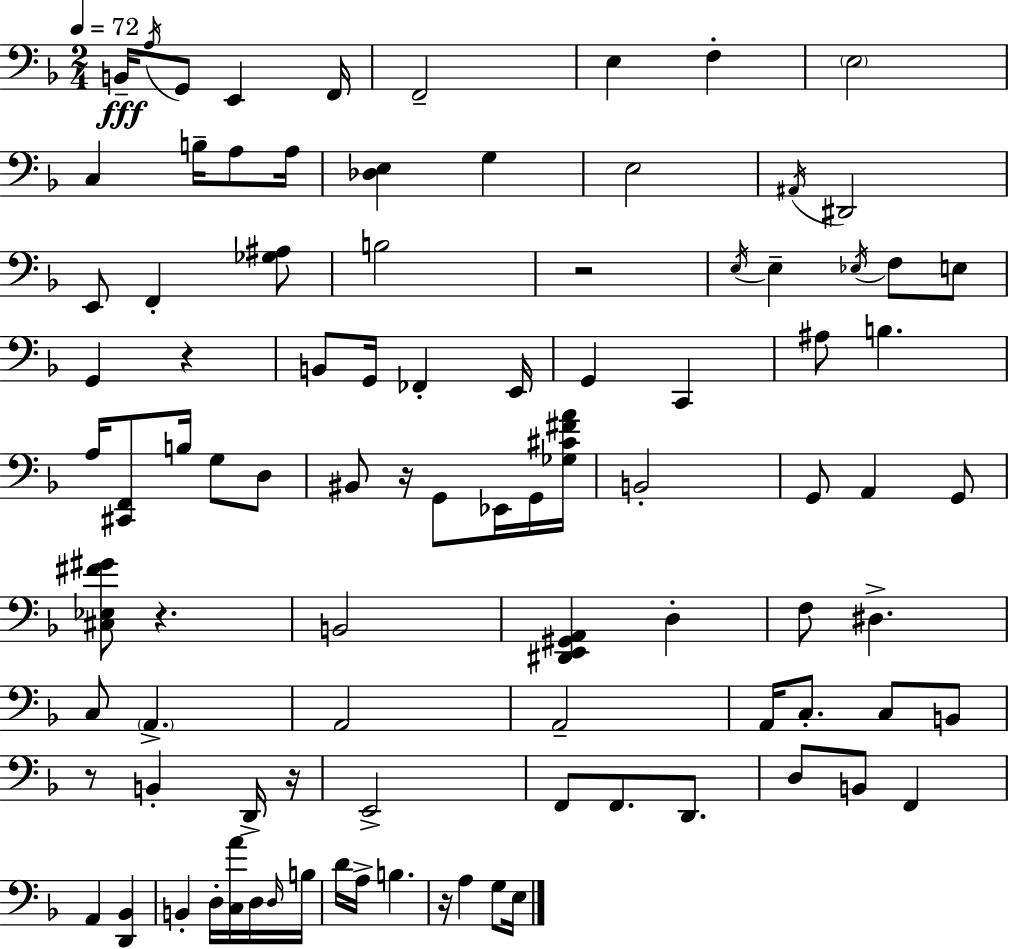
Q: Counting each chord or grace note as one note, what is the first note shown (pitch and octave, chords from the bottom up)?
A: B2